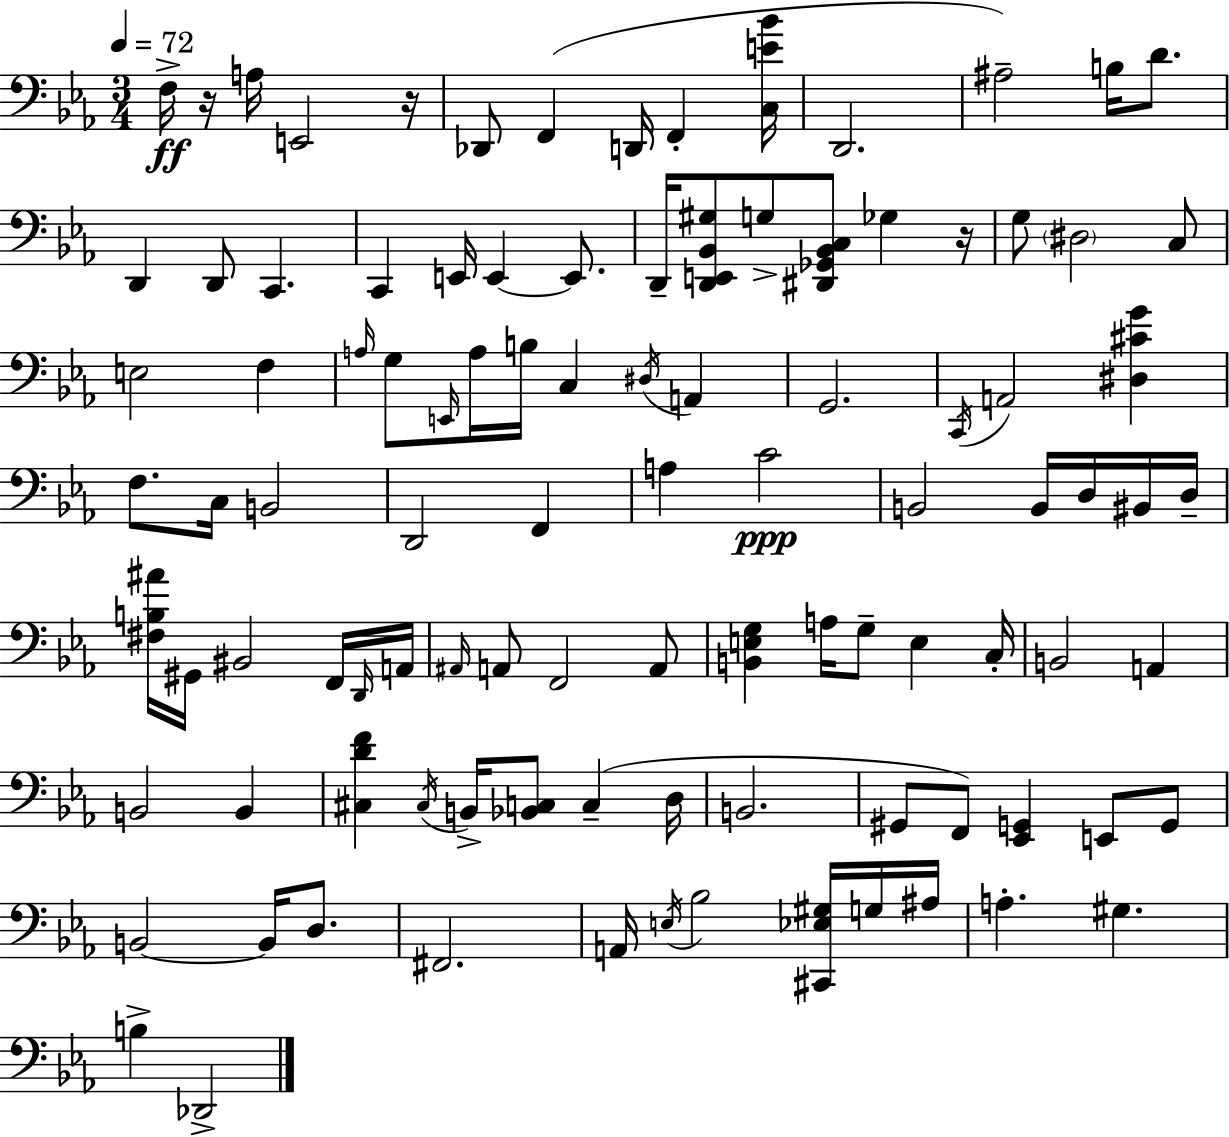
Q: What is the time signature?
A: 3/4